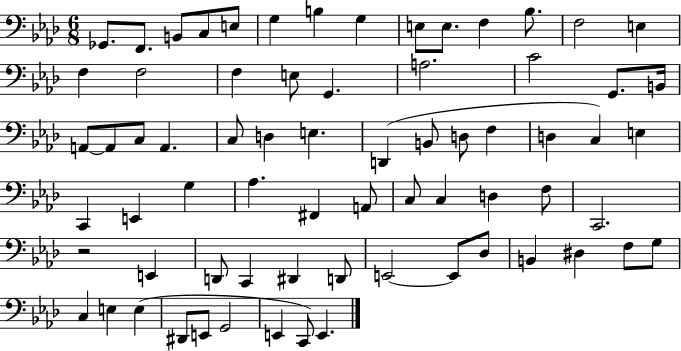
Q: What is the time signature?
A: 6/8